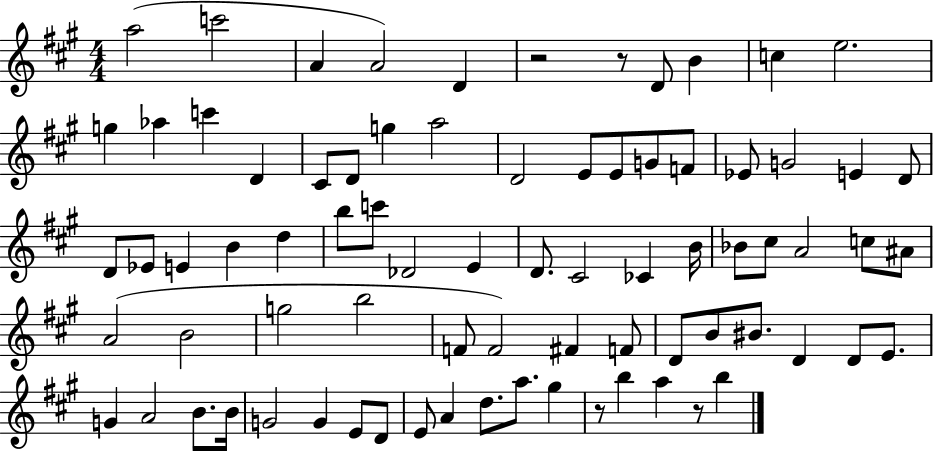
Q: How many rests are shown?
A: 4